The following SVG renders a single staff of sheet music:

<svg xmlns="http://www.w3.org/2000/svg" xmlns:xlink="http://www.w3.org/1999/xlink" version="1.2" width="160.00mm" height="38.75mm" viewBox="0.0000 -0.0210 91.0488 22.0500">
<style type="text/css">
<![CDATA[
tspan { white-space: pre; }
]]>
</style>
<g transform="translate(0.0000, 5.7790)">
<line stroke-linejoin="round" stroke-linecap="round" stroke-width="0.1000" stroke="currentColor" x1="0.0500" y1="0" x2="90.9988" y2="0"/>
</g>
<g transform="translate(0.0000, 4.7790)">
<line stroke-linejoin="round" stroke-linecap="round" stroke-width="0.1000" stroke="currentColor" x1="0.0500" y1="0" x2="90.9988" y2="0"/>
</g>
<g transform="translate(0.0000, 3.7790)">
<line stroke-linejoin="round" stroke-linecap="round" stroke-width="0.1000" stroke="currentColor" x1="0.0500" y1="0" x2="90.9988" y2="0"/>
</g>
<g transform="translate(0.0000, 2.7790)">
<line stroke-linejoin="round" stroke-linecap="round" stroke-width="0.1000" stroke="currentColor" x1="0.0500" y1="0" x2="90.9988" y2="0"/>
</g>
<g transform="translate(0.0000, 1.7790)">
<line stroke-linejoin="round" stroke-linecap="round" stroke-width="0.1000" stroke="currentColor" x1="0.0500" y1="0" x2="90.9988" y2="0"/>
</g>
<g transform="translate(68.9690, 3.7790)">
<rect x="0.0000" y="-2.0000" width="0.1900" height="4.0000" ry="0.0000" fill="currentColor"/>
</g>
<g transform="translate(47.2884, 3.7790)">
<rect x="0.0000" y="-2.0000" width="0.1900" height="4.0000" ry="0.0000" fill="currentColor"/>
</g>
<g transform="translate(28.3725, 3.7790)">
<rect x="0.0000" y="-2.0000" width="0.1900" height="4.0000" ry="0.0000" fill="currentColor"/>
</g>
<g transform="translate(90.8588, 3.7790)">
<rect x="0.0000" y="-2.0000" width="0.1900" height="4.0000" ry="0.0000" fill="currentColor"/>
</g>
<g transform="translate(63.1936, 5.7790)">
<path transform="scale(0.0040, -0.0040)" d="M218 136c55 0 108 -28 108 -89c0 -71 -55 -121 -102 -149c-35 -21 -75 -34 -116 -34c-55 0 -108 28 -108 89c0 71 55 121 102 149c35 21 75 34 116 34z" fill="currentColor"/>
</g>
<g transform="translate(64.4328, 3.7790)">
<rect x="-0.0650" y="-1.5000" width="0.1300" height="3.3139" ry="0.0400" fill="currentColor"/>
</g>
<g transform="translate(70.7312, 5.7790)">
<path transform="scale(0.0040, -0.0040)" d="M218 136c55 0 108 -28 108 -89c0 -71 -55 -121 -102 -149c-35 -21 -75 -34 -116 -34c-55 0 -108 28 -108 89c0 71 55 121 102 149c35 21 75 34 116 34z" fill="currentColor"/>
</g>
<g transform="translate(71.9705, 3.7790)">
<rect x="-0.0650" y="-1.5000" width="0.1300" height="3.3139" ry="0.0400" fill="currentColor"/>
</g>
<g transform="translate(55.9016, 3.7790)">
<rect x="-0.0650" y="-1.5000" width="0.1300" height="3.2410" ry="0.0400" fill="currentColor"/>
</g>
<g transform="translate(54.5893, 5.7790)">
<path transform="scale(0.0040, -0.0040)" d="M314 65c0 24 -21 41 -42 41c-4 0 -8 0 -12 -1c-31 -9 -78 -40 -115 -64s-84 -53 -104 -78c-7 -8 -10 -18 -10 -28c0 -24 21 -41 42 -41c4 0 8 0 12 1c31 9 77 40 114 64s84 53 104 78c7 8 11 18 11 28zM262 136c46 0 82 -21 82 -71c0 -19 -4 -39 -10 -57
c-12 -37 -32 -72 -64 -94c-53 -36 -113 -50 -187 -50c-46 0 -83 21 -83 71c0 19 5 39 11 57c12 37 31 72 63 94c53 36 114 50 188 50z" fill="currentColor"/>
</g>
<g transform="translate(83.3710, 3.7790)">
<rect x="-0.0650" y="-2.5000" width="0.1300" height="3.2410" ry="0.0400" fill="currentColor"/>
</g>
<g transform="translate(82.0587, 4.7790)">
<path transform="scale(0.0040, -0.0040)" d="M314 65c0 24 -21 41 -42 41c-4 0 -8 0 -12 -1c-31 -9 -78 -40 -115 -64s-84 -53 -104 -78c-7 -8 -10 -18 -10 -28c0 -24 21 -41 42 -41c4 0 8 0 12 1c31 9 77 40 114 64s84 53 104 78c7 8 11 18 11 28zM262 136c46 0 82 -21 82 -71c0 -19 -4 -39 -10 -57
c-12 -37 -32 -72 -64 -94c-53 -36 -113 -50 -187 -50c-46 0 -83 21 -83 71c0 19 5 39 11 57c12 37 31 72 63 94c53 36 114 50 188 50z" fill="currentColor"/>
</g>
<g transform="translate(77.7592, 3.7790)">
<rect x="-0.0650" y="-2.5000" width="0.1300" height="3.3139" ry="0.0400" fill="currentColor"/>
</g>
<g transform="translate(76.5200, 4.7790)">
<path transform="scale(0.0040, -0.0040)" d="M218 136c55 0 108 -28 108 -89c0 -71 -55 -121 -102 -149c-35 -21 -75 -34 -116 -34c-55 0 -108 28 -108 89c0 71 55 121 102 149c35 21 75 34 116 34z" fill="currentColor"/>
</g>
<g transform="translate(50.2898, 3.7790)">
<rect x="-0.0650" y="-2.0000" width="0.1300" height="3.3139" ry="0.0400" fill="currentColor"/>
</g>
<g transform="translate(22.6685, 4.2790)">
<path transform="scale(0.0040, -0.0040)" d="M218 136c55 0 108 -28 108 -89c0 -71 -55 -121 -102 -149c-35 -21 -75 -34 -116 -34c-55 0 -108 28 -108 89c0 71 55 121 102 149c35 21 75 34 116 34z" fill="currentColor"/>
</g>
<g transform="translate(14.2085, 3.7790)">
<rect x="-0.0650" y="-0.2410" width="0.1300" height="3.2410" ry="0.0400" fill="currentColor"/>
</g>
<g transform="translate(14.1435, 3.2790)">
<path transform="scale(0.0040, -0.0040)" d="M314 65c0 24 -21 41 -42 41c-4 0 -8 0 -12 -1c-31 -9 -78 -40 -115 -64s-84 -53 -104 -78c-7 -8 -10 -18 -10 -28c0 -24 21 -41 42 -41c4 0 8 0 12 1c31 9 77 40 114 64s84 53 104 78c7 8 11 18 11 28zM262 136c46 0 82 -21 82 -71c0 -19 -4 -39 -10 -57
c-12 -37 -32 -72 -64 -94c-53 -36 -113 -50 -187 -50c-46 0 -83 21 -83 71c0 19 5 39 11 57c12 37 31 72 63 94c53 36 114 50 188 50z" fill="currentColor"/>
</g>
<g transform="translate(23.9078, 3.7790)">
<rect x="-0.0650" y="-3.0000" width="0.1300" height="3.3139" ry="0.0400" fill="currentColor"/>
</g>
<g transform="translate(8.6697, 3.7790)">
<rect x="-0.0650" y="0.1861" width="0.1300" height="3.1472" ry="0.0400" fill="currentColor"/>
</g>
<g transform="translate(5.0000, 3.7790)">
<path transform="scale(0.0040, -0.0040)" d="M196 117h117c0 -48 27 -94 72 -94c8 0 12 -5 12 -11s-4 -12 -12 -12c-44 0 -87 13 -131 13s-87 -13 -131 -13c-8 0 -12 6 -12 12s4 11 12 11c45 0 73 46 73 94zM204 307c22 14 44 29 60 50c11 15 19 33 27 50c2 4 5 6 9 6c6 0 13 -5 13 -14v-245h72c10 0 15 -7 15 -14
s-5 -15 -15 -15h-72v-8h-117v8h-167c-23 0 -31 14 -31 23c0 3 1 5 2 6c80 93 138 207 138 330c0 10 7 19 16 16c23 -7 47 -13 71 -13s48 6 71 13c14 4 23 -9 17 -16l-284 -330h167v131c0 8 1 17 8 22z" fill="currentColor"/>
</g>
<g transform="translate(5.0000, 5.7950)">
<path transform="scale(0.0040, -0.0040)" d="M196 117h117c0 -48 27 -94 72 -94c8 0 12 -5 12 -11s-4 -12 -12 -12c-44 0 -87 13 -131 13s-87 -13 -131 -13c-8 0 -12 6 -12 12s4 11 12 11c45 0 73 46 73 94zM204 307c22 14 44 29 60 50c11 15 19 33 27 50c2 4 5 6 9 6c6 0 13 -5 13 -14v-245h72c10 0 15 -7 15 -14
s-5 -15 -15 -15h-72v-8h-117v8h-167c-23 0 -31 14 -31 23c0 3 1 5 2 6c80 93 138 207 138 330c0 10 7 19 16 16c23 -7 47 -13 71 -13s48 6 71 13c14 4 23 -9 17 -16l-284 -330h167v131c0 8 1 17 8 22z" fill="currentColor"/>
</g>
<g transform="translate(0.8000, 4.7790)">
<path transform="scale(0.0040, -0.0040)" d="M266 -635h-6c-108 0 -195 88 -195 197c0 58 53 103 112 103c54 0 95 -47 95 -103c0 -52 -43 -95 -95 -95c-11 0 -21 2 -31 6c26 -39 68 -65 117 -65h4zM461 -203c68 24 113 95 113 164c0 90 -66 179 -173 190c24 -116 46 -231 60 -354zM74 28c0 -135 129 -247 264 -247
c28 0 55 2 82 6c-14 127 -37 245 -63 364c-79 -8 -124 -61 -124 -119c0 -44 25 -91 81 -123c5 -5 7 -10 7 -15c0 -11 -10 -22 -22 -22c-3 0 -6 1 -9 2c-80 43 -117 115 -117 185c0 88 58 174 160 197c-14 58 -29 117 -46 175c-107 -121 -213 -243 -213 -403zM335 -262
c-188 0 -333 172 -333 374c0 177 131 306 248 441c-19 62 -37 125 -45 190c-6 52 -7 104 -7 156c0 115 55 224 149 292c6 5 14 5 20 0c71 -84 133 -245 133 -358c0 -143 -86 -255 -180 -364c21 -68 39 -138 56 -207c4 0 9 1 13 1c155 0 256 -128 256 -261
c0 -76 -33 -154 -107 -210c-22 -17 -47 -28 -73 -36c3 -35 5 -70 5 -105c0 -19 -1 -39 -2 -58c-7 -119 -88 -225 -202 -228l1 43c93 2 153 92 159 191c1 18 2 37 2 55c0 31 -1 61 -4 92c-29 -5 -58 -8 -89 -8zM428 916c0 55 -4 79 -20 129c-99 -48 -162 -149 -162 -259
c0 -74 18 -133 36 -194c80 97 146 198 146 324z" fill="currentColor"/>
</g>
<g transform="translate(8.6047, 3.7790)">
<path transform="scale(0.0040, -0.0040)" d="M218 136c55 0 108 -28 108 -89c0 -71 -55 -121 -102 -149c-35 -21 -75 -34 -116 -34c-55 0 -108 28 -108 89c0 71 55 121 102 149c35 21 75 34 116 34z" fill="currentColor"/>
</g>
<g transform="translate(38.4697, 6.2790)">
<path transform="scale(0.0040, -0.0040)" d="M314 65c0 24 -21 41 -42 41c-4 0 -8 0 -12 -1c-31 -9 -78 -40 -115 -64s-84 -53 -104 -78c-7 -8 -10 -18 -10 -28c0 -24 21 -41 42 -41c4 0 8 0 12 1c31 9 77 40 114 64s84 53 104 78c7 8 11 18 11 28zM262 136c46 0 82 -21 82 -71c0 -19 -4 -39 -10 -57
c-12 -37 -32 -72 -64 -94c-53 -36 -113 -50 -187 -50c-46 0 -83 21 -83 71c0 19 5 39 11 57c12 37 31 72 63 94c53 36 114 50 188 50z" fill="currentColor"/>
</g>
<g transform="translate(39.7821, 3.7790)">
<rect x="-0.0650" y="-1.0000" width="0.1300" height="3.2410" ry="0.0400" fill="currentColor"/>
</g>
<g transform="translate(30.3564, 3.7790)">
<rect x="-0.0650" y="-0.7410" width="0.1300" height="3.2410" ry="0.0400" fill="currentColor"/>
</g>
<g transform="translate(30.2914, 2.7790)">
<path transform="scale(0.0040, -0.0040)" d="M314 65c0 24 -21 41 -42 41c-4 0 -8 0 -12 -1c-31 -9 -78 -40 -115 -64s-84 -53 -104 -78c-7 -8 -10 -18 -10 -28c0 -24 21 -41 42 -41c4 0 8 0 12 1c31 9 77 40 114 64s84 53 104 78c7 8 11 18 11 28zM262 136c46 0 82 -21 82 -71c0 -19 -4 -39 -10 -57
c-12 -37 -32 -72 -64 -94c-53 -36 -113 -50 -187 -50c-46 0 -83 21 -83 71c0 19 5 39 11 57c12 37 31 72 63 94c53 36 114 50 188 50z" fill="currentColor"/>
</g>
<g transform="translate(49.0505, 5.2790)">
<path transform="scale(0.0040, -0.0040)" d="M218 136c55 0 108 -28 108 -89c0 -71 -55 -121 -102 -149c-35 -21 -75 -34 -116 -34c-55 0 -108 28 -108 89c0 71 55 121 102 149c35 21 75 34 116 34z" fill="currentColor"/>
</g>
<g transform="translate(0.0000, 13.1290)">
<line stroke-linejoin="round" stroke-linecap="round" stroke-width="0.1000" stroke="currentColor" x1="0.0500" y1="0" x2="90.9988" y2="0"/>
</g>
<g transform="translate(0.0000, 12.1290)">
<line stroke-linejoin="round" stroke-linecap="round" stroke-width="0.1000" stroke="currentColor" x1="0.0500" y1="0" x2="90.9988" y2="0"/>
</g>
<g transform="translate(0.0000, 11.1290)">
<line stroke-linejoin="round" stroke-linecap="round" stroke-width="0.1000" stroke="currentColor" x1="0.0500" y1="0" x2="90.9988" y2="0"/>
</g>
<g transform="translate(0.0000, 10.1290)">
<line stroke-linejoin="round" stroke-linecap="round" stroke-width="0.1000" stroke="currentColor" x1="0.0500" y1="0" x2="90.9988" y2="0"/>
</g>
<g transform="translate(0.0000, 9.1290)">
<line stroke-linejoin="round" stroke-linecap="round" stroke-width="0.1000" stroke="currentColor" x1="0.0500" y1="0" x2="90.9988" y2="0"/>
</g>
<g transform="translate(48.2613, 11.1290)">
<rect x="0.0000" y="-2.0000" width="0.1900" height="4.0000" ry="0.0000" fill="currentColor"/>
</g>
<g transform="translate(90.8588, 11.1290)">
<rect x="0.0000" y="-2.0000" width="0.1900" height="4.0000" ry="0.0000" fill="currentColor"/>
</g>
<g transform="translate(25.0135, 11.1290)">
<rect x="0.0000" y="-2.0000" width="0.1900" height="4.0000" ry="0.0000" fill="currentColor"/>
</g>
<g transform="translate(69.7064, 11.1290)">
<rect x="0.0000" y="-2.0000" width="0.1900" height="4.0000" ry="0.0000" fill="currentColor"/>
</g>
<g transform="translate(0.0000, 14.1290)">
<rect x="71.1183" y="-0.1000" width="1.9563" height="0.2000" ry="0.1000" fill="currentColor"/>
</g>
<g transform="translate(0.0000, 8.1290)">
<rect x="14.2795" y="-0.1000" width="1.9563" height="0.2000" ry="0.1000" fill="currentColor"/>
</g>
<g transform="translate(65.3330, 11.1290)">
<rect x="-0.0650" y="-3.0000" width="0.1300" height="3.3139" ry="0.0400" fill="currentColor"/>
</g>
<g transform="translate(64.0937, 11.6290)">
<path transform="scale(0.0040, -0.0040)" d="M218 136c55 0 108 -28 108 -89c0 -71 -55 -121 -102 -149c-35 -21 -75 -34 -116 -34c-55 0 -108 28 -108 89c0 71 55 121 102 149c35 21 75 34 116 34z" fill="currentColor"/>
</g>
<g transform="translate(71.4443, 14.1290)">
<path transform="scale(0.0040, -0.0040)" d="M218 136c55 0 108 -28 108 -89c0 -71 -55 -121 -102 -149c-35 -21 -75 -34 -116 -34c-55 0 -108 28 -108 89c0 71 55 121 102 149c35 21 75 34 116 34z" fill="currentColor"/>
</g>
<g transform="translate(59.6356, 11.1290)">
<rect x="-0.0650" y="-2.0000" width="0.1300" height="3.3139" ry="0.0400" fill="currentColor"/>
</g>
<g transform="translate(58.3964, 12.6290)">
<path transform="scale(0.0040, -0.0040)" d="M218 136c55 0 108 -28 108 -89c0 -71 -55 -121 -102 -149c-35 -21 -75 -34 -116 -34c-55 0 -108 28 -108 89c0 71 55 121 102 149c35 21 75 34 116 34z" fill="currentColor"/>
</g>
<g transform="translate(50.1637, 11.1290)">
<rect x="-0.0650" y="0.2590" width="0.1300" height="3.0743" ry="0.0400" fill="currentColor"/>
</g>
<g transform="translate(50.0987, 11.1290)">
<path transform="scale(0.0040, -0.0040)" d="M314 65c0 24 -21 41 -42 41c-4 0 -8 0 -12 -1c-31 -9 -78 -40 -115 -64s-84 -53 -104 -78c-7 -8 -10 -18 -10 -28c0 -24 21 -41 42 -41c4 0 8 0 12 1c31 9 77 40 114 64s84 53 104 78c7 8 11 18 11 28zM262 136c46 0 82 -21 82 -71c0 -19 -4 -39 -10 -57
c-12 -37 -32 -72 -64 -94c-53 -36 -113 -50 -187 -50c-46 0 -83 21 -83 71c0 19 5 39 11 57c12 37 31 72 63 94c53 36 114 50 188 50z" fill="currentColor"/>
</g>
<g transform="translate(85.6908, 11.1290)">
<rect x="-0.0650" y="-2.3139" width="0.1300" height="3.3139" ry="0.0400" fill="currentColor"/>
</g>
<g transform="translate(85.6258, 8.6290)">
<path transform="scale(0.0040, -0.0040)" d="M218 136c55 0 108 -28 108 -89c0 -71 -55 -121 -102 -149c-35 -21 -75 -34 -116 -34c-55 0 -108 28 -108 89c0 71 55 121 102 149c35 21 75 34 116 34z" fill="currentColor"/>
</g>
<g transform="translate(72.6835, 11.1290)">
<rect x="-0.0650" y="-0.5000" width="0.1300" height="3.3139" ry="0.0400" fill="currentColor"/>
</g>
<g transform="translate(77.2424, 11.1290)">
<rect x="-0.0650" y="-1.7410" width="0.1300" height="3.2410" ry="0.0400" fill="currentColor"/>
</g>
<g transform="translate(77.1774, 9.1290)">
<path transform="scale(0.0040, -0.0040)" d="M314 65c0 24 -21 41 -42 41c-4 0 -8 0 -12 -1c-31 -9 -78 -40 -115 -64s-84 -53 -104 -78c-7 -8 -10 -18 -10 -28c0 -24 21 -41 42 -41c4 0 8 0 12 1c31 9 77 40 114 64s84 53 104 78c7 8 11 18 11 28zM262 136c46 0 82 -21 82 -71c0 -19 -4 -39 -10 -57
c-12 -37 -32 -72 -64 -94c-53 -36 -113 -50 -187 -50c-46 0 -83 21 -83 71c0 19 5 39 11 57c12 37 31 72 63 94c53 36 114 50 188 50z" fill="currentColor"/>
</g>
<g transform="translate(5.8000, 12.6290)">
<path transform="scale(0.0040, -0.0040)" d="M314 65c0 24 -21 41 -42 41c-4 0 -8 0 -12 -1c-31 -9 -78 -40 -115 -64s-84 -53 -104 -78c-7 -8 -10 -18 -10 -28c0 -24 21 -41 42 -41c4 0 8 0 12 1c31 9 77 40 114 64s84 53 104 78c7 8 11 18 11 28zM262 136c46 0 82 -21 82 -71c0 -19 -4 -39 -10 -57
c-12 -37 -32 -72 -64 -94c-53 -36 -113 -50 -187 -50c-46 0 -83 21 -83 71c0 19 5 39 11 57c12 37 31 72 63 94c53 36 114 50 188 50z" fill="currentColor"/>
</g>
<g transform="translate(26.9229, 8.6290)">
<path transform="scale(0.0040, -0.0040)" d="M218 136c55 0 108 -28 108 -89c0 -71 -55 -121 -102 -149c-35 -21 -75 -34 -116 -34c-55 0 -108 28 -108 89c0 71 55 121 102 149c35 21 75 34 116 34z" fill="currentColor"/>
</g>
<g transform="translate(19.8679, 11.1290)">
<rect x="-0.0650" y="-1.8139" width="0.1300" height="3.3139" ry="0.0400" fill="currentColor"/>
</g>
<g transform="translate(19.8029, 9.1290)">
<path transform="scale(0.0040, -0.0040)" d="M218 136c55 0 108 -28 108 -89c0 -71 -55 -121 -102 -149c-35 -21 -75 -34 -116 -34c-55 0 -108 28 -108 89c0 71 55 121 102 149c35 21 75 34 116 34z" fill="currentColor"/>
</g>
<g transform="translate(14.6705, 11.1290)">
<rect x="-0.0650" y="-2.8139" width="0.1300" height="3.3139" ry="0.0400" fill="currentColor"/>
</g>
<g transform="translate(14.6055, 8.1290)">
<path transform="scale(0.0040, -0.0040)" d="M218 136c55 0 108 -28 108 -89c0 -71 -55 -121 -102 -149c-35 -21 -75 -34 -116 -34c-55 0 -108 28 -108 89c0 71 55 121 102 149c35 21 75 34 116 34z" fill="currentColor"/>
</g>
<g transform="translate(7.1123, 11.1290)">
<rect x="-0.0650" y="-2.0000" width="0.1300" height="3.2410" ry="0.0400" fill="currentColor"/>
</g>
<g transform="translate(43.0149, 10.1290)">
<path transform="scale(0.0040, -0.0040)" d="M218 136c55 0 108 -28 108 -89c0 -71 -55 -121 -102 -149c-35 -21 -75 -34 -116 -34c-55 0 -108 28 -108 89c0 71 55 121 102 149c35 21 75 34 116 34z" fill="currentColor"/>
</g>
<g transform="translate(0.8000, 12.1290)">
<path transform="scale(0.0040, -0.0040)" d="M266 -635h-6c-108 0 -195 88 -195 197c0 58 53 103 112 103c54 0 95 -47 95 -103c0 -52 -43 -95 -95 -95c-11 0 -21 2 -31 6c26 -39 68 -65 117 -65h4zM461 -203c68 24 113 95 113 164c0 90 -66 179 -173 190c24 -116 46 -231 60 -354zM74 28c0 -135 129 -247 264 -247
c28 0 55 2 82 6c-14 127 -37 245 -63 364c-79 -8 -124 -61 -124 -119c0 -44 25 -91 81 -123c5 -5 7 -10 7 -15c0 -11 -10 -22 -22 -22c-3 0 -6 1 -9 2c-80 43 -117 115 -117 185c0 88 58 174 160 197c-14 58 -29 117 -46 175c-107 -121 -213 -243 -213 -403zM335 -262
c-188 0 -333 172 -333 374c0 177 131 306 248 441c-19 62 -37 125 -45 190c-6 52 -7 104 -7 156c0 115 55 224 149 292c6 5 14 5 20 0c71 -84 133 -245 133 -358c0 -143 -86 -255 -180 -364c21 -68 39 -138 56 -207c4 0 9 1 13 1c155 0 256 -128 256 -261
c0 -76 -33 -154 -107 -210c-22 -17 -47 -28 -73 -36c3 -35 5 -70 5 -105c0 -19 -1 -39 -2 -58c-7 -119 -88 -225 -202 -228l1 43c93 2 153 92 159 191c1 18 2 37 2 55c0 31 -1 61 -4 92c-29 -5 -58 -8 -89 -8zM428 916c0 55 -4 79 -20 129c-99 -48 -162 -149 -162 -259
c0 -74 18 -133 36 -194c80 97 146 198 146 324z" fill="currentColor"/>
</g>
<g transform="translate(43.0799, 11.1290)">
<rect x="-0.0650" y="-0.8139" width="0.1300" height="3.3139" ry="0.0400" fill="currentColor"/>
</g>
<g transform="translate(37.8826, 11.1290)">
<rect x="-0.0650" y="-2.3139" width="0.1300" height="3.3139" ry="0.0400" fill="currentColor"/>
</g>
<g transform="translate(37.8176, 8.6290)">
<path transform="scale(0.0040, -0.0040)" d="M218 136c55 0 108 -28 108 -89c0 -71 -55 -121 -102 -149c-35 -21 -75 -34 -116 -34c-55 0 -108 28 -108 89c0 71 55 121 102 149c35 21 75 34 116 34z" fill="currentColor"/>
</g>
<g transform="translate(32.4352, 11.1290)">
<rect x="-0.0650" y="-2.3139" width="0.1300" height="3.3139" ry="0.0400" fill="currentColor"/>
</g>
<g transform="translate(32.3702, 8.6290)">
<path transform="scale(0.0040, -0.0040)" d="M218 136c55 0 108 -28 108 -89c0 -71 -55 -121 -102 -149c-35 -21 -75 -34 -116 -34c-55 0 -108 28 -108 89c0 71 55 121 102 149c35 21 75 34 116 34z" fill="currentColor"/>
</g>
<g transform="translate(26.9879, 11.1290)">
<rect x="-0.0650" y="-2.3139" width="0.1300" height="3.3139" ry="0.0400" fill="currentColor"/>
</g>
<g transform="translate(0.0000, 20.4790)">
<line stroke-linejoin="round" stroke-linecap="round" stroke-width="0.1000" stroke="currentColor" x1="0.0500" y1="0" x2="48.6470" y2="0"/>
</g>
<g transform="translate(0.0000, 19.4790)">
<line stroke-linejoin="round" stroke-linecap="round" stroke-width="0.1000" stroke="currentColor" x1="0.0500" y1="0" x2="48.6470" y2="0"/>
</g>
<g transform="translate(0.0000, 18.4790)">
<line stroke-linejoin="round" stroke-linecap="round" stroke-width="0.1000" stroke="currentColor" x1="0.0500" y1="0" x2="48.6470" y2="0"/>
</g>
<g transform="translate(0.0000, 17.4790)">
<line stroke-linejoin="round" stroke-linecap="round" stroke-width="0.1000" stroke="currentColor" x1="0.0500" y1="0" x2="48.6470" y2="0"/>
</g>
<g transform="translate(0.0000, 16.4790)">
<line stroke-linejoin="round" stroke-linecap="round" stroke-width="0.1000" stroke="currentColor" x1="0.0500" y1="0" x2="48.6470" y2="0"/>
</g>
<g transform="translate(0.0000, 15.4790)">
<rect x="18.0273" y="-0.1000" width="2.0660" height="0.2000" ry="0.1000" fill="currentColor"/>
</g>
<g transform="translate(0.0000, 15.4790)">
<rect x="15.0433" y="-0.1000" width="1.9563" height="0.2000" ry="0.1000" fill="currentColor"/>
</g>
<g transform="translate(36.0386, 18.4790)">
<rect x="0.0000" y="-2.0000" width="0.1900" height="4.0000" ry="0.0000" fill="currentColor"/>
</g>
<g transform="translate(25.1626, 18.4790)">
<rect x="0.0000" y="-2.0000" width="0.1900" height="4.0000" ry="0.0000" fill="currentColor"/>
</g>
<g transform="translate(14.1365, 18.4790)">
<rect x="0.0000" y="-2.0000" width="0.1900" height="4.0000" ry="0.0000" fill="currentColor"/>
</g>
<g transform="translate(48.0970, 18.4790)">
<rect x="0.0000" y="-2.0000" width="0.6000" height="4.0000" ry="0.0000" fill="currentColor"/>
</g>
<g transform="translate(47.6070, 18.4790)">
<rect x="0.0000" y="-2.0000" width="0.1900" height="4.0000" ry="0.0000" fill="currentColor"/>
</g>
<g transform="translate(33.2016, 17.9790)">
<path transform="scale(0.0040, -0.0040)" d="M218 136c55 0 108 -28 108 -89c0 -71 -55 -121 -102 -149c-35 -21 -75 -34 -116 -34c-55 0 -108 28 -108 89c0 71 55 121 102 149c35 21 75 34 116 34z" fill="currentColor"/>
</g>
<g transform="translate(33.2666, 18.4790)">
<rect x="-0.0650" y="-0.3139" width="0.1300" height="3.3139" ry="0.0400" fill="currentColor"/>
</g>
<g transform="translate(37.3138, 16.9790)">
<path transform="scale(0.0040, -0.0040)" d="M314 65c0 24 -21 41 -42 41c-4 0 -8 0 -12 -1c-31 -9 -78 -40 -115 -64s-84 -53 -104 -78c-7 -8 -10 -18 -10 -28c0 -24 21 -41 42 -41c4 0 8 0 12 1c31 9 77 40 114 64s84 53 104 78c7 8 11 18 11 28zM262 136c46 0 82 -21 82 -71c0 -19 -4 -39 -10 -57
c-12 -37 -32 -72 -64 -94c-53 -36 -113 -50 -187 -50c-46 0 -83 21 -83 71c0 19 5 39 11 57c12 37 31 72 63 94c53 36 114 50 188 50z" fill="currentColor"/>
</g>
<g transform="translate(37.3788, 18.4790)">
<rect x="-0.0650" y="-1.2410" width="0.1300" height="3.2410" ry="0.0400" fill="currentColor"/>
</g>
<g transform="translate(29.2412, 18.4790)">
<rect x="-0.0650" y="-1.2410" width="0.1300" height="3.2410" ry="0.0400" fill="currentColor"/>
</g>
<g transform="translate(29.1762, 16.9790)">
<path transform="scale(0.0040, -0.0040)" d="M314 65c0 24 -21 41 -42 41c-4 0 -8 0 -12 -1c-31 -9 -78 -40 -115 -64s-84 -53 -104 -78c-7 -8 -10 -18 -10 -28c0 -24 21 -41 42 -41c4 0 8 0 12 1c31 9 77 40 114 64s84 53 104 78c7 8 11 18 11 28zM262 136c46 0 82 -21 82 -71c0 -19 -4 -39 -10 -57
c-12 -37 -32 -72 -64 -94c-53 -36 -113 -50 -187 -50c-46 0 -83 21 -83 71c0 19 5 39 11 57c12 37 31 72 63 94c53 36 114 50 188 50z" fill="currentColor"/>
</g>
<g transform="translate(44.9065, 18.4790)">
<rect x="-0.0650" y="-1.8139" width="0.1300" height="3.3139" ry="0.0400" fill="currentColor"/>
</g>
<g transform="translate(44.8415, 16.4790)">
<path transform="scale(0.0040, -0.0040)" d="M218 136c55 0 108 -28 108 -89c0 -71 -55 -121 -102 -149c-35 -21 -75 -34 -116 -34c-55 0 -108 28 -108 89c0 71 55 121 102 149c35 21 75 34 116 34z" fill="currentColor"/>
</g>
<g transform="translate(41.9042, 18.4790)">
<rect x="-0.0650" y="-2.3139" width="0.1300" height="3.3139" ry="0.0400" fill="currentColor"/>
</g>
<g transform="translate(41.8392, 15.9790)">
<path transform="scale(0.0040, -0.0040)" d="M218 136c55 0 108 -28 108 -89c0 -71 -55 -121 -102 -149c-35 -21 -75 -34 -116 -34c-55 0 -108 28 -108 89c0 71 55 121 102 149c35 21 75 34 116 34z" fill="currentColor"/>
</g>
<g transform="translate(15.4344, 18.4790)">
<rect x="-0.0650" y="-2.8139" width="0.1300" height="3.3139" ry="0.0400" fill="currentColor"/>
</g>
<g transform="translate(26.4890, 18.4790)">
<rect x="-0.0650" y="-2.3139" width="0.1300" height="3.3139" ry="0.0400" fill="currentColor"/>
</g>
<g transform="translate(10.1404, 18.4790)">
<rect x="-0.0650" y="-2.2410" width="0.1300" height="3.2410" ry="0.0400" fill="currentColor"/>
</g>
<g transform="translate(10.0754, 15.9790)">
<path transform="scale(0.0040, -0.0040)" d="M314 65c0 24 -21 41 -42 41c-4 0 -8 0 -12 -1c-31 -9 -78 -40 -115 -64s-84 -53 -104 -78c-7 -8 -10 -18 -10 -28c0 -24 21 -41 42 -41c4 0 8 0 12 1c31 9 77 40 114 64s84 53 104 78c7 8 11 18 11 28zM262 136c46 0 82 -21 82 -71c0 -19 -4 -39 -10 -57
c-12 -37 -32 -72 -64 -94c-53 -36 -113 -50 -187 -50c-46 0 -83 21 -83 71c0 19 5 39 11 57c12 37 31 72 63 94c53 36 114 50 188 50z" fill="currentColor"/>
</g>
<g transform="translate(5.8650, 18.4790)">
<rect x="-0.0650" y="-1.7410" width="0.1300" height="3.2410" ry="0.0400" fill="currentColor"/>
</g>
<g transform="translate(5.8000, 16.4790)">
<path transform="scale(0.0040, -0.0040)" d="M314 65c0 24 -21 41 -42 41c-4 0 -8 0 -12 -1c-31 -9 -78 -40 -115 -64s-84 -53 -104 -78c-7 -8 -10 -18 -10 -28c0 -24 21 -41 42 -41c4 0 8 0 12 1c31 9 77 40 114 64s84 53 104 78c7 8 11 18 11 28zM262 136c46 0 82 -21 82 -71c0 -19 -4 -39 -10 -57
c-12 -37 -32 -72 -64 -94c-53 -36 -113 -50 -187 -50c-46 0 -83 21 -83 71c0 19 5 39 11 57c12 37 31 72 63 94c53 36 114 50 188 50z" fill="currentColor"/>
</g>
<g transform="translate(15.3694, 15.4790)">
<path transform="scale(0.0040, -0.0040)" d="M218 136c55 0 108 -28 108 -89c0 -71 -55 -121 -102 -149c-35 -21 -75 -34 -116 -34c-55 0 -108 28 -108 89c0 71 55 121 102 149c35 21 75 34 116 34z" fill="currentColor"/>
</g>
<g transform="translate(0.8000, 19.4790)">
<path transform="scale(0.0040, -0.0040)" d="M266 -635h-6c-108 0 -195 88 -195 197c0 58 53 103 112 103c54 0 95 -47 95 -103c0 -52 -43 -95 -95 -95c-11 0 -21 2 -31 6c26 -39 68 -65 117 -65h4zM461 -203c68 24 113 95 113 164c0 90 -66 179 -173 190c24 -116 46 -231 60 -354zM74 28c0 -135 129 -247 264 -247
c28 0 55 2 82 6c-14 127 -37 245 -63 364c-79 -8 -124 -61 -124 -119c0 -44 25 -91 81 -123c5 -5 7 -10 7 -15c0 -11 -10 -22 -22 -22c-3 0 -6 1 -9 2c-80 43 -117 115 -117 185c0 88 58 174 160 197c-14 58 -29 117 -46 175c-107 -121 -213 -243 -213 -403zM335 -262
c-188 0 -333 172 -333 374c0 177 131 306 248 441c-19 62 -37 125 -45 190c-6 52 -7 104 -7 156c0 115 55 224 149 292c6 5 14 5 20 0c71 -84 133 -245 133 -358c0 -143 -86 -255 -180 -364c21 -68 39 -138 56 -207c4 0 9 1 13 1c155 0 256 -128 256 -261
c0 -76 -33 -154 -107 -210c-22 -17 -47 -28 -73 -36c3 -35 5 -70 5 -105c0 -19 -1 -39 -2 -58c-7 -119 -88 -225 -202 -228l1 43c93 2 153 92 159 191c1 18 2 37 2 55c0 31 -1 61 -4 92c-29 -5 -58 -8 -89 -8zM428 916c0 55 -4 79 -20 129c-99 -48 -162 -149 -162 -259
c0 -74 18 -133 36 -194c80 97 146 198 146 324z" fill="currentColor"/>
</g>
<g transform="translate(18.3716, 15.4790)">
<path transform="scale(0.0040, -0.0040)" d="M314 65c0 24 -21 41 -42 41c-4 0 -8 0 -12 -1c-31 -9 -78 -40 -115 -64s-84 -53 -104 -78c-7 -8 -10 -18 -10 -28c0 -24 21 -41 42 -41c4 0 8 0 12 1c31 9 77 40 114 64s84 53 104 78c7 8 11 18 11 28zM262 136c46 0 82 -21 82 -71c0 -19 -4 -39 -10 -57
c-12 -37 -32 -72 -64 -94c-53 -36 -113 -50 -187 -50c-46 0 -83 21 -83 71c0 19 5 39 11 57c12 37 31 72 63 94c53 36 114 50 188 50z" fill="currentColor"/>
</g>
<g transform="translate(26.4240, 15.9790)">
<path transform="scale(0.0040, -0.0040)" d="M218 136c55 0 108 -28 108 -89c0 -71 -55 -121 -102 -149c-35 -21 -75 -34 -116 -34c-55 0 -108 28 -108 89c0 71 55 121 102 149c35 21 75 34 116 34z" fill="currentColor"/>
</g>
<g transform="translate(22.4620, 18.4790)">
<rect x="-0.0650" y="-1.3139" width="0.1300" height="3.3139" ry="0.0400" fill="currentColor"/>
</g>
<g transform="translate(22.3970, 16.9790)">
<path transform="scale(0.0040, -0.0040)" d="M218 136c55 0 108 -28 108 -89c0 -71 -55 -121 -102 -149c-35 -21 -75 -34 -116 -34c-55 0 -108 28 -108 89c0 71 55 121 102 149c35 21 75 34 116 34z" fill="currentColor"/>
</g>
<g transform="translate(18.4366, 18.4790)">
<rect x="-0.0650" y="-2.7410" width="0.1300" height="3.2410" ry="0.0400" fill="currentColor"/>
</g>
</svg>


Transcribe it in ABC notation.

X:1
T:
M:4/4
L:1/8
K:C
B2 c4 A2 | d4 D4 | F2 E4 E2 | E2 G2 G4 |
F4 a2 f2 | g2 g2 g2 d2 | B4 F2 A2 | C2 f4 g2 |
f4 g4 | a2 a4 e2 | g2 e4 c2 | e4 g2 f2 |]